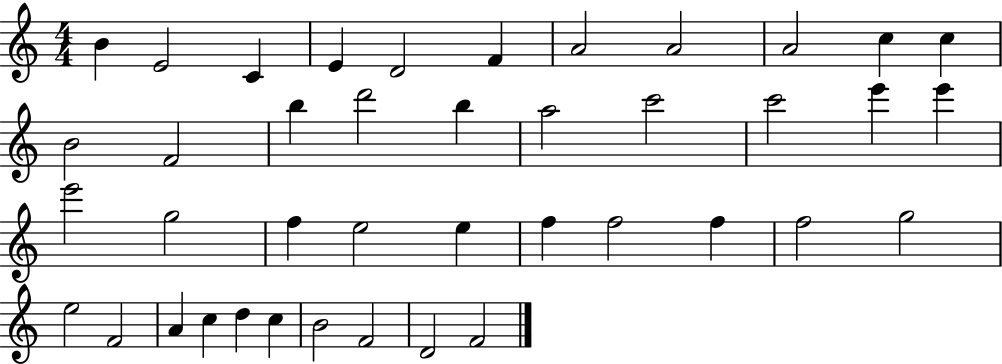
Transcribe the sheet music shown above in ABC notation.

X:1
T:
M:4/4
L:1/8
K:C
B2 E4 C2 | E2 D4 F2 | A4 A4 | A4 c2 c2 |
B4 F4 | b2 d'4 b2 | a4 c'4 | c'4 e'2 e'2 |
e'4 g4 | f2 e4 e2 | f2 f4 f2 | f4 g4 |
e4 F4 | A2 c2 d2 c2 | B4 F4 | D4 F4 |]